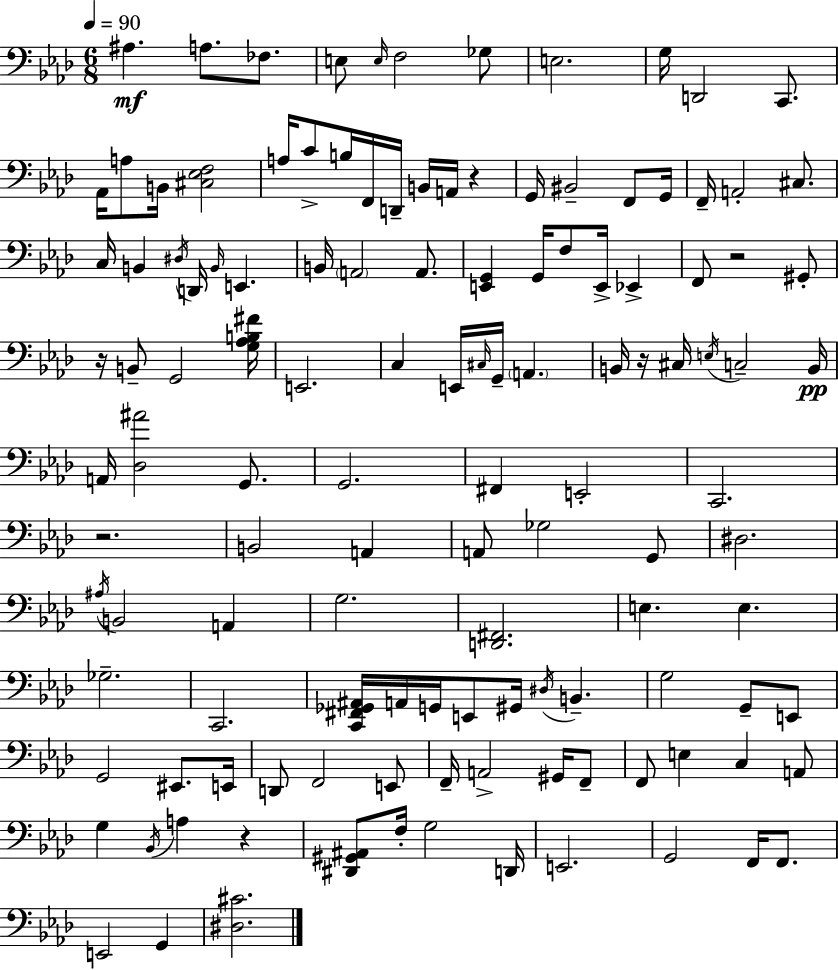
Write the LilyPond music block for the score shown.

{
  \clef bass
  \numericTimeSignature
  \time 6/8
  \key aes \major
  \tempo 4 = 90
  ais4.\mf a8. fes8. | e8 \grace { e16 } f2 ges8 | e2. | g16 d,2 c,8. | \break aes,16 a8 b,16 <cis ees f>2 | a16 c'8-> b16 f,16 d,16-- b,16 a,16 r4 | g,16 bis,2-- f,8 g,16 | f,16-- a,2-. cis8. | \break c16 b,4 \acciaccatura { dis16 } d,16 \grace { b,16 } e,4. | b,16 \parenthesize a,2 a,8. | <e, g,>4 g,16 f8 e,16-> ees,4-> | f,8 r2 gis,8-. | \break r16 b,8-- g,2 <g aes b fis'>16 | e,2. | c4 e,16 \grace { cis16 } g,16-- \parenthesize a,4. | b,16 r16 cis16 \acciaccatura { e16 } c2-- b,16\pp | \break a,16 <des ais'>2 g,8. | g,2. | fis,4 e,2-. | c,2. | \break r2. | b,2 a,4 | a,8 ges2 g,8 | dis2. | \break \acciaccatura { ais16 } b,2 a,4 | g2. | <d, fis,>2. | e4. e4. | \break ges2.-- | c,2. | <c, fis, ges, ais,>16 a,16 g,16 e,8 gis,16 \acciaccatura { dis16 } b,4.-- | g2 g,8-- e,8 | \break g,2 eis,8. e,16 | d,8 f,2 e,8 | f,16-- a,2-> gis,16 f,8-- | f,8 e4 c4 a,8 | \break g4 \acciaccatura { bes,16 } a4 r4 | <dis, gis, ais,>8 f16-. g2 d,16 | e,2. | g,2 f,16 f,8. | \break e,2 g,4 | <dis cis'>2. | \bar "|."
}